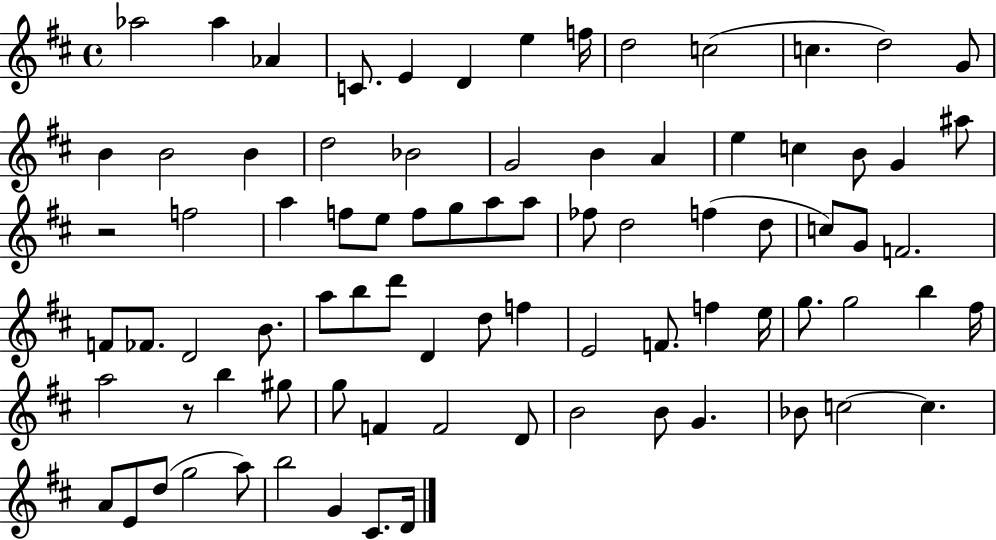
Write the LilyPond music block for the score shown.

{
  \clef treble
  \time 4/4
  \defaultTimeSignature
  \key d \major
  aes''2 aes''4 aes'4 | c'8. e'4 d'4 e''4 f''16 | d''2 c''2( | c''4. d''2) g'8 | \break b'4 b'2 b'4 | d''2 bes'2 | g'2 b'4 a'4 | e''4 c''4 b'8 g'4 ais''8 | \break r2 f''2 | a''4 f''8 e''8 f''8 g''8 a''8 a''8 | fes''8 d''2 f''4( d''8 | c''8) g'8 f'2. | \break f'8 fes'8. d'2 b'8. | a''8 b''8 d'''8 d'4 d''8 f''4 | e'2 f'8. f''4 e''16 | g''8. g''2 b''4 fis''16 | \break a''2 r8 b''4 gis''8 | g''8 f'4 f'2 d'8 | b'2 b'8 g'4. | bes'8 c''2~ c''4. | \break a'8 e'8 d''8( g''2 a''8) | b''2 g'4 cis'8. d'16 | \bar "|."
}